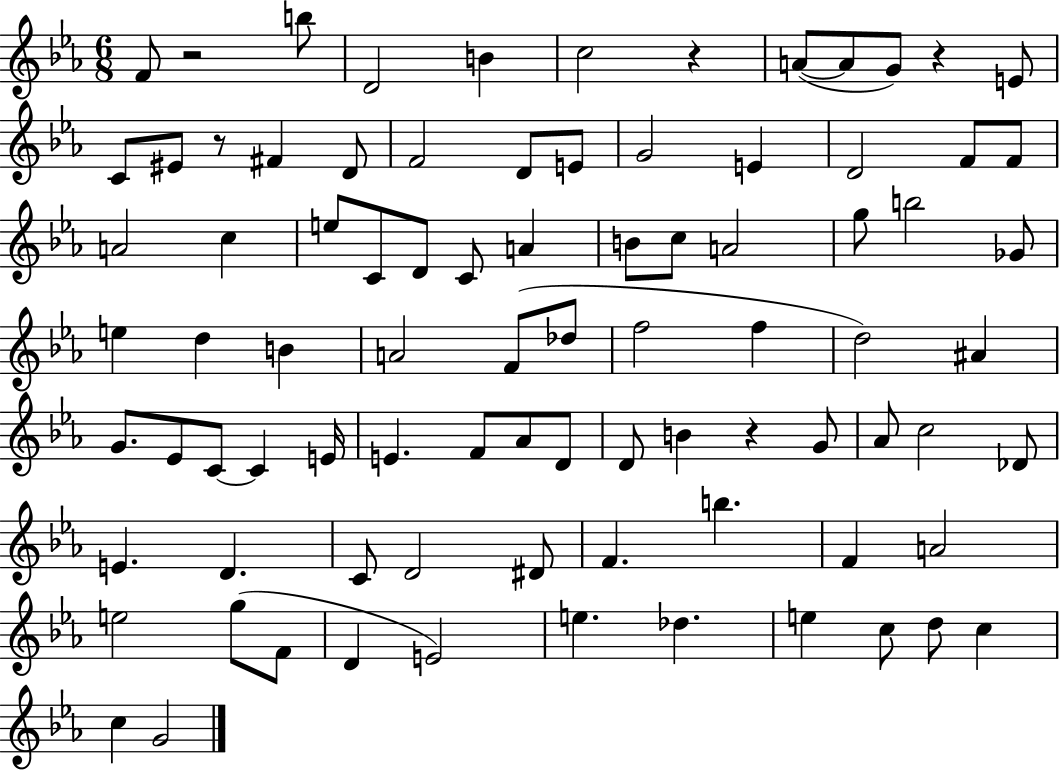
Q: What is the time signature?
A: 6/8